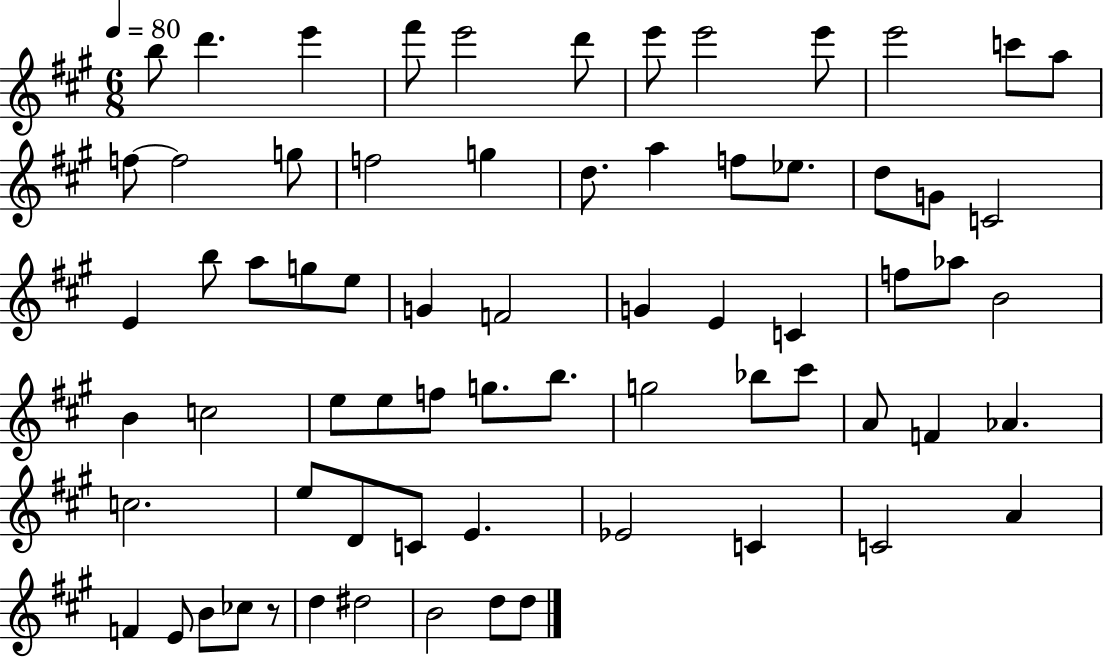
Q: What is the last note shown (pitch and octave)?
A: D5